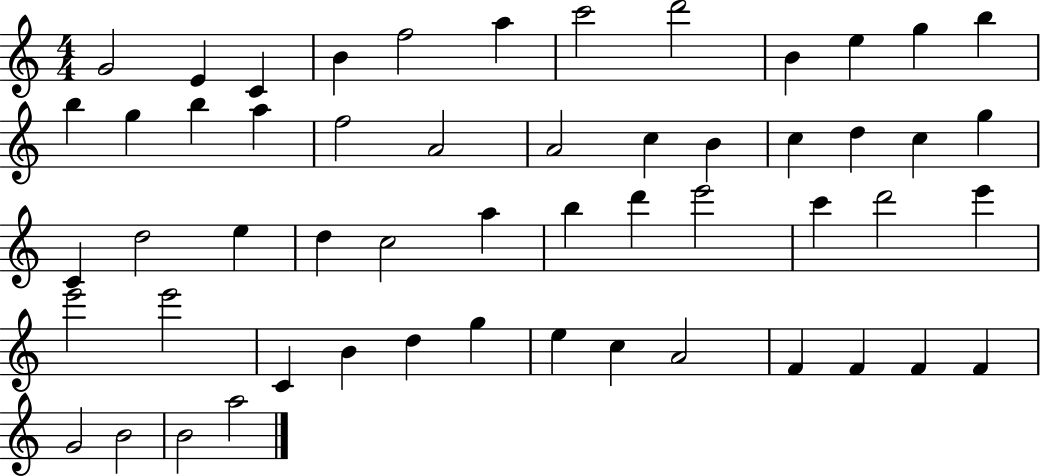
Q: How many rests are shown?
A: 0